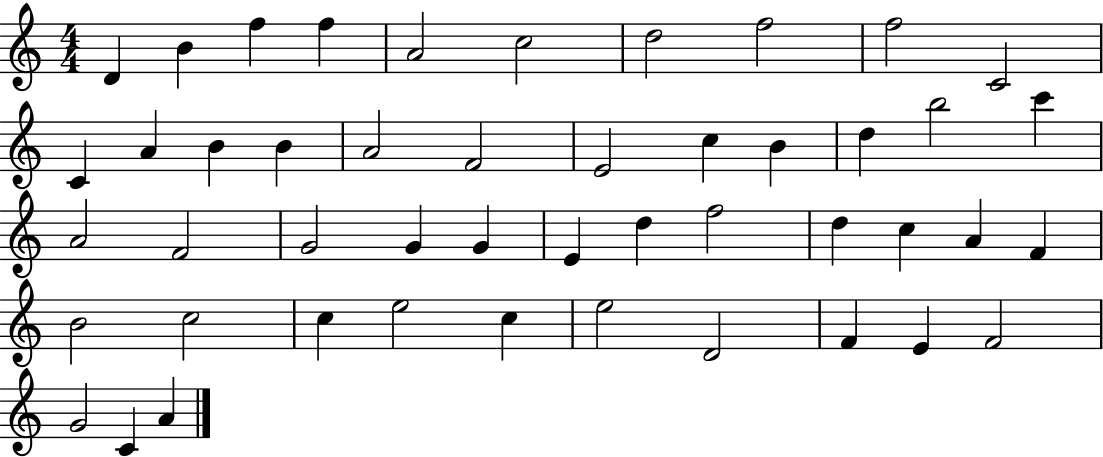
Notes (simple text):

D4/q B4/q F5/q F5/q A4/h C5/h D5/h F5/h F5/h C4/h C4/q A4/q B4/q B4/q A4/h F4/h E4/h C5/q B4/q D5/q B5/h C6/q A4/h F4/h G4/h G4/q G4/q E4/q D5/q F5/h D5/q C5/q A4/q F4/q B4/h C5/h C5/q E5/h C5/q E5/h D4/h F4/q E4/q F4/h G4/h C4/q A4/q